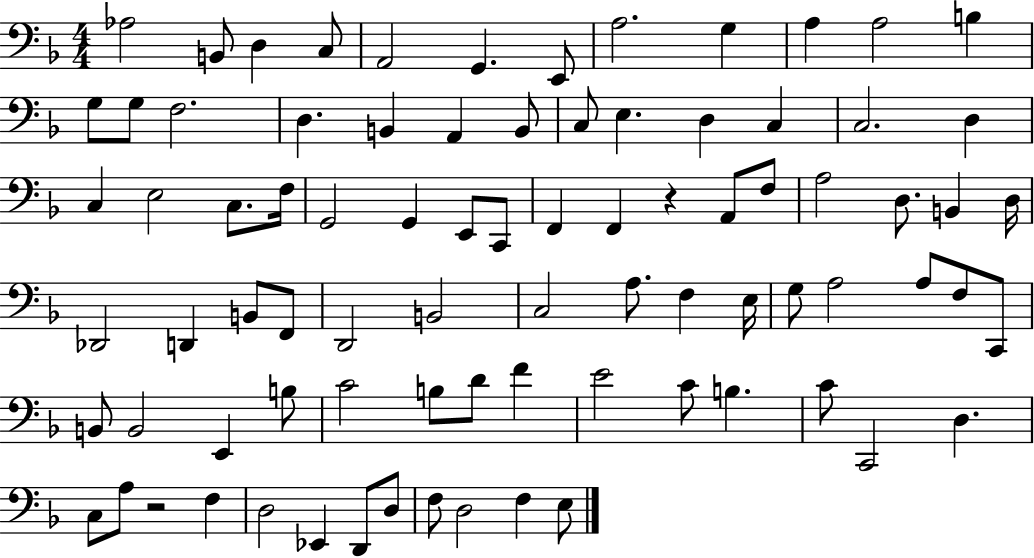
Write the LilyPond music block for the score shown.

{
  \clef bass
  \numericTimeSignature
  \time 4/4
  \key f \major
  aes2 b,8 d4 c8 | a,2 g,4. e,8 | a2. g4 | a4 a2 b4 | \break g8 g8 f2. | d4. b,4 a,4 b,8 | c8 e4. d4 c4 | c2. d4 | \break c4 e2 c8. f16 | g,2 g,4 e,8 c,8 | f,4 f,4 r4 a,8 f8 | a2 d8. b,4 d16 | \break des,2 d,4 b,8 f,8 | d,2 b,2 | c2 a8. f4 e16 | g8 a2 a8 f8 c,8 | \break b,8 b,2 e,4 b8 | c'2 b8 d'8 f'4 | e'2 c'8 b4. | c'8 c,2 d4. | \break c8 a8 r2 f4 | d2 ees,4 d,8 d8 | f8 d2 f4 e8 | \bar "|."
}